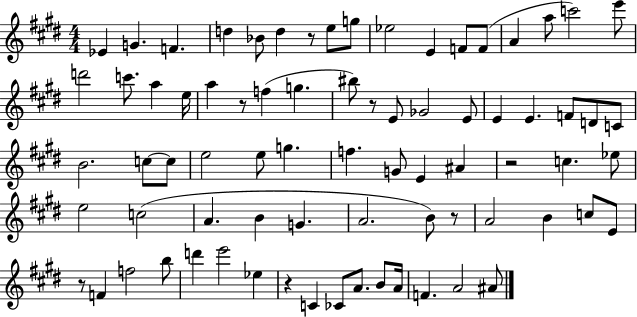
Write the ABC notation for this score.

X:1
T:
M:4/4
L:1/8
K:E
_E2 =G3 =F3 | =d2 _B =d2 z e =g | _e4 =E2 =F (=F | A2 a =c'4) e' |
=d'4 =c'3/2 a2 e/2 | a2 z (=f2 =g3 | ^b) z E _G4 E | E2 E3 =F =D =C |
B6 =c- =c | e4 e =g3 | =f3 =G E2 ^A2 | z4 =c3 _e |
e4 (=c4 | A3 B2 =G3 | A6 B) z | A4 B2 =c E |
z =F2 =f4 b | =d'2 e'4 _e2 | z2 =C2 _C A3/2 B A/2 | =F3 A4 ^A |]